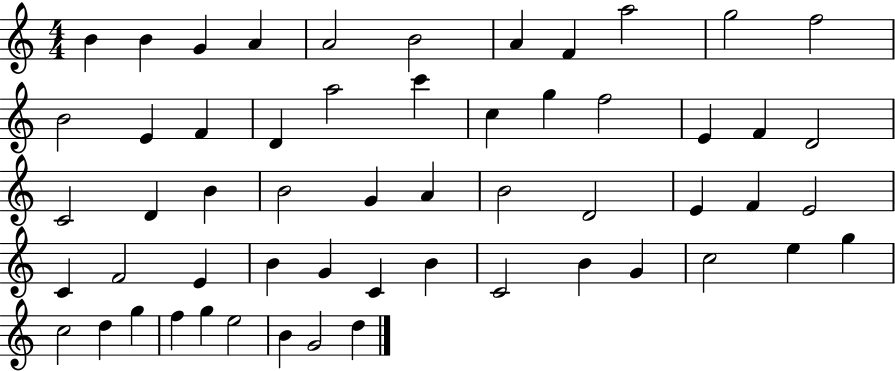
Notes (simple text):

B4/q B4/q G4/q A4/q A4/h B4/h A4/q F4/q A5/h G5/h F5/h B4/h E4/q F4/q D4/q A5/h C6/q C5/q G5/q F5/h E4/q F4/q D4/h C4/h D4/q B4/q B4/h G4/q A4/q B4/h D4/h E4/q F4/q E4/h C4/q F4/h E4/q B4/q G4/q C4/q B4/q C4/h B4/q G4/q C5/h E5/q G5/q C5/h D5/q G5/q F5/q G5/q E5/h B4/q G4/h D5/q